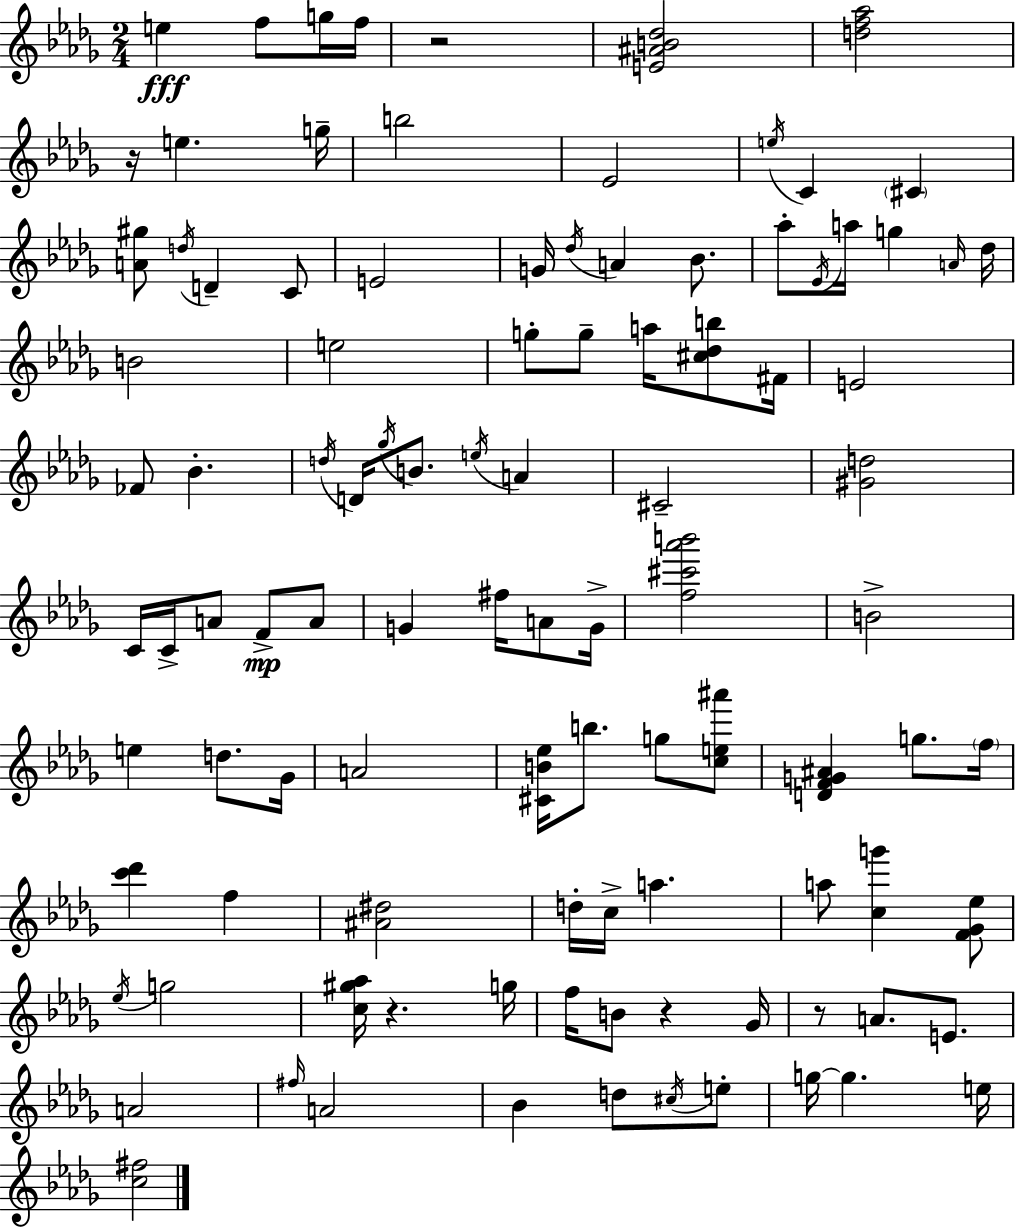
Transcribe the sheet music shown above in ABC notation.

X:1
T:
M:2/4
L:1/8
K:Bbm
!fff!=e2 f =g/2 f/2 | z4 | [=E^A=Bd]4 | [=dfa]4 |
z/2 =e3 !tenuto!=g/2 | =b4 | E4 | {/=e/2} C2 ^C2 |
[=A^g] {/=d/2} !tenuto!=D2 C | =E4 | =G/2 {/d/2} =A2 B3/2 | .a {/E/2} =a/2 =g2 {=A/2} d/2 |
=B4 | =e4 | .=g !tenuto!=g =a/2 [^cd=b] ^F/2 | =E4 |
_F .B3 | {/=d/2} =D/2 {/g/2} =B3/2 {/=e/2} =A2 | !tenuto!^C4 | [^G=d]4 |
C/2 !accent!C/2 =A !mp!!accent!F =A | =G2 ^f/2 =A !accent!=G/2 | [f^c'a'=b']4 | !accent!=B4 |
=e2 =d3/2 G/2 | =A4 | [^C=Be]/2 =b3/2 =g [=c=e^a'] | [=DF=G^A]2 =g3/2 f/2 |
[c'd']2 f2 | [^A^d]4 | .=d/2 !accent!c/2 =a3 | =a [c=g']2 [F_Ge] |
{/e/2} =g4 | [c^ga]/2 z3 =g/2 | f/2 =B z2 G/2 | z =A3/2 =E3/2 |
=A4 | {^f/2} =A4 | B2 =d {/^c/2} .=e | =g/2- =g3 =e/2 |
[c^f]4 |]